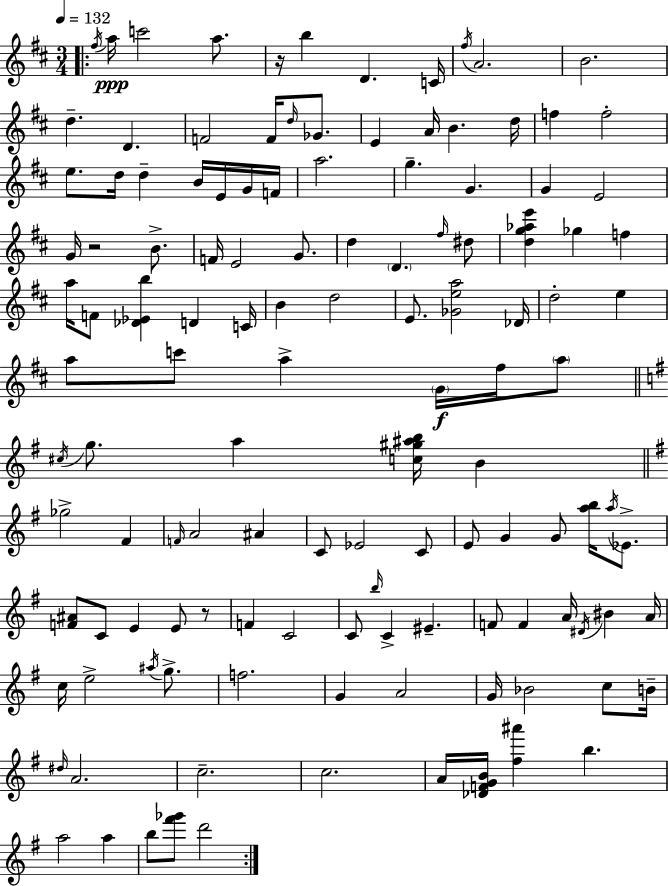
{
  \clef treble
  \numericTimeSignature
  \time 3/4
  \key d \major
  \tempo 4 = 132
  \repeat volta 2 { \bar ".|:" \acciaccatura { fis''16 }\ppp a''16 c'''2 a''8. | r16 b''4 d'4. c'16 | \acciaccatura { fis''16 } a'2. | b'2. | \break d''4.-- d'4. | f'2 f'16 \grace { d''16 } ges'8. | e'4 a'16 b'4. d''16 | f''4 f''2-. | \break e''8. d''16 d''4-- b'16 e'16 g'16 f'16 | a''2. | g''4.-- g'4. | g'4 e'2 | \break g'16 r2 b'8.-> | f'16 e'2 g'8. | d''4 \parenthesize d'4. \grace { fis''16 } dis''8 | <d'' g'' aes'' e'''>4 ges''4 f''4 | \break a''16 f'8 <des' ees' b''>4 d'4 c'16 | b'4 d''2 | e'8. <ges' e'' a''>2 des'16 | d''2-. e''4 | \break a''8 c'''8 a''4-> \parenthesize g'16\f fis''16 \parenthesize a''8 | \bar "||" \break \key g \major \acciaccatura { cis''16 } g''8. a''4 <c'' gis'' ais'' b''>16 b'4 | \bar "||" \break \key g \major ges''2-> fis'4 | \grace { f'16 } a'2 ais'4 | c'8 ees'2 c'8 | e'8 g'4 g'8 <a'' b''>16 \acciaccatura { a''16 } ees'8.-> | \break <f' ais'>8 c'8 e'4 e'8 r8 | f'4 c'2 | c'8 \grace { b''16 } c'4-> eis'4.-- | f'8 f'4 a'16 \acciaccatura { dis'16 } bis'4 a'16 | \break c''16 e''2-> \acciaccatura { ais''16 } g''8.-> | f''2. | g'4 a'2 | g'16 bes'2 c''8 b'16-- | \break \grace { dis''16 } a'2. | c''2.-- | c''2. | a'16 <des' f' g' b'>16 <fis'' ais'''>4 b''4. | \break a''2 a''4 | b''8 <fis''' ges'''>8 d'''2 | }
}